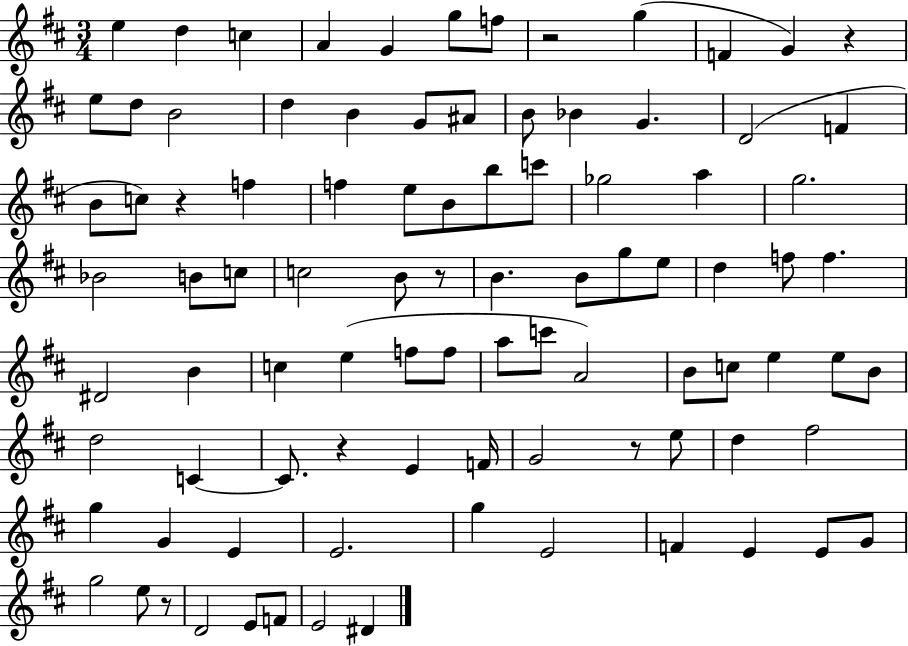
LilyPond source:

{
  \clef treble
  \numericTimeSignature
  \time 3/4
  \key d \major
  e''4 d''4 c''4 | a'4 g'4 g''8 f''8 | r2 g''4( | f'4 g'4) r4 | \break e''8 d''8 b'2 | d''4 b'4 g'8 ais'8 | b'8 bes'4 g'4. | d'2( f'4 | \break b'8 c''8) r4 f''4 | f''4 e''8 b'8 b''8 c'''8 | ges''2 a''4 | g''2. | \break bes'2 b'8 c''8 | c''2 b'8 r8 | b'4. b'8 g''8 e''8 | d''4 f''8 f''4. | \break dis'2 b'4 | c''4 e''4( f''8 f''8 | a''8 c'''8 a'2) | b'8 c''8 e''4 e''8 b'8 | \break d''2 c'4~ | c'8. r4 e'4 f'16 | g'2 r8 e''8 | d''4 fis''2 | \break g''4 g'4 e'4 | e'2. | g''4 e'2 | f'4 e'4 e'8 g'8 | \break g''2 e''8 r8 | d'2 e'8 f'8 | e'2 dis'4 | \bar "|."
}